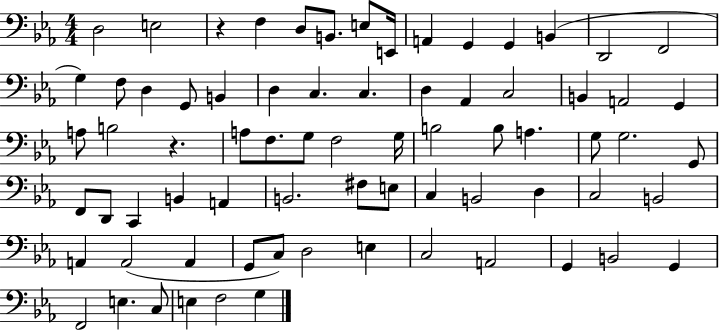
D3/h E3/h R/q F3/q D3/e B2/e. E3/e E2/s A2/q G2/q G2/q B2/q D2/h F2/h G3/q F3/e D3/q G2/e B2/q D3/q C3/q. C3/q. D3/q Ab2/q C3/h B2/q A2/h G2/q A3/e B3/h R/q. A3/e F3/e. G3/e F3/h G3/s B3/h B3/e A3/q. G3/e G3/h. G2/e F2/e D2/e C2/q B2/q A2/q B2/h. F#3/e E3/e C3/q B2/h D3/q C3/h B2/h A2/q A2/h A2/q G2/e C3/e D3/h E3/q C3/h A2/h G2/q B2/h G2/q F2/h E3/q. C3/e E3/q F3/h G3/q